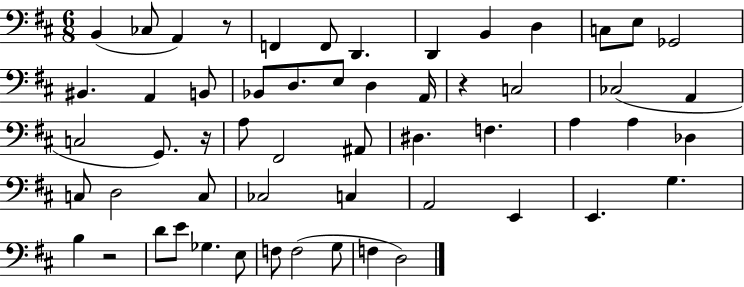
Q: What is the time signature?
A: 6/8